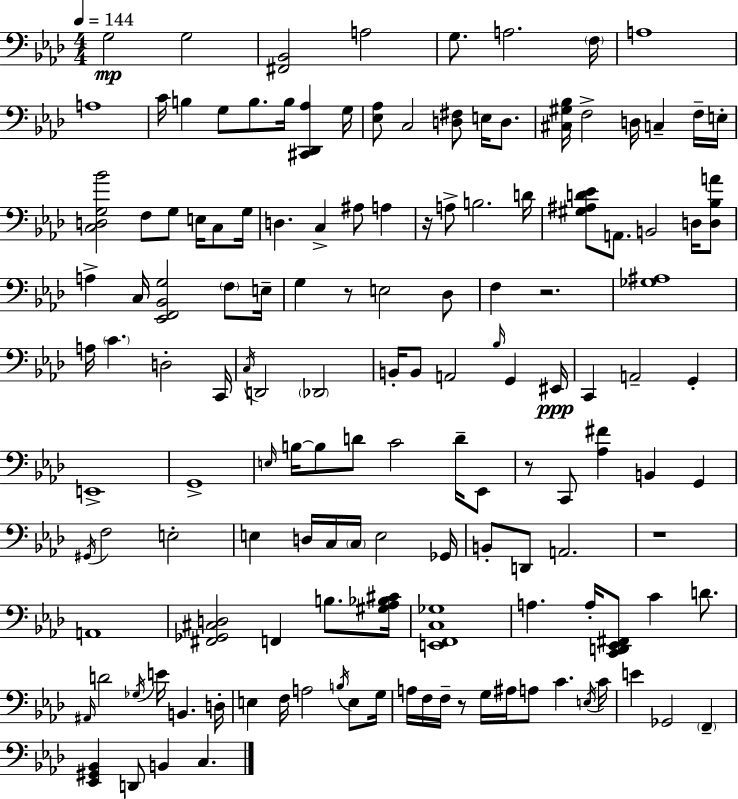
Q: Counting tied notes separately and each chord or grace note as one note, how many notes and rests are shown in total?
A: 141